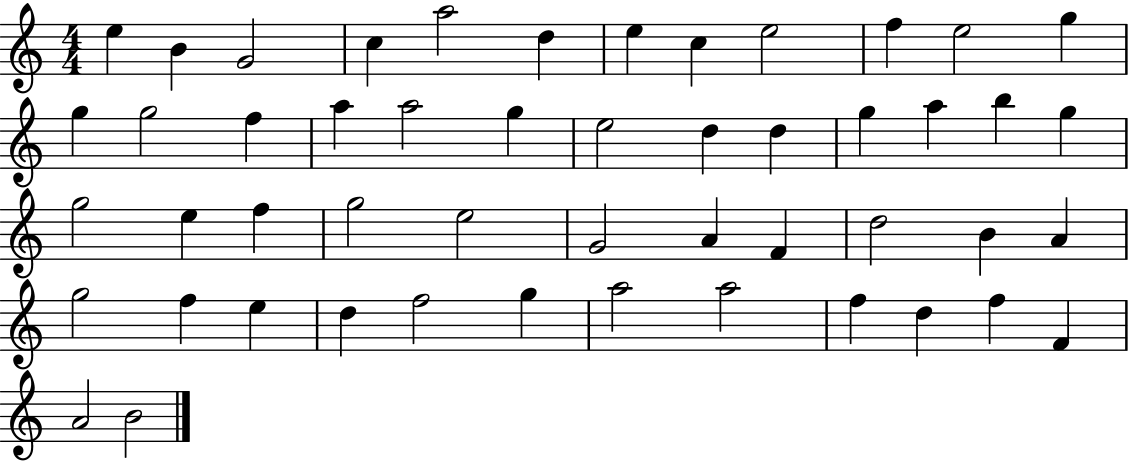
{
  \clef treble
  \numericTimeSignature
  \time 4/4
  \key c \major
  e''4 b'4 g'2 | c''4 a''2 d''4 | e''4 c''4 e''2 | f''4 e''2 g''4 | \break g''4 g''2 f''4 | a''4 a''2 g''4 | e''2 d''4 d''4 | g''4 a''4 b''4 g''4 | \break g''2 e''4 f''4 | g''2 e''2 | g'2 a'4 f'4 | d''2 b'4 a'4 | \break g''2 f''4 e''4 | d''4 f''2 g''4 | a''2 a''2 | f''4 d''4 f''4 f'4 | \break a'2 b'2 | \bar "|."
}